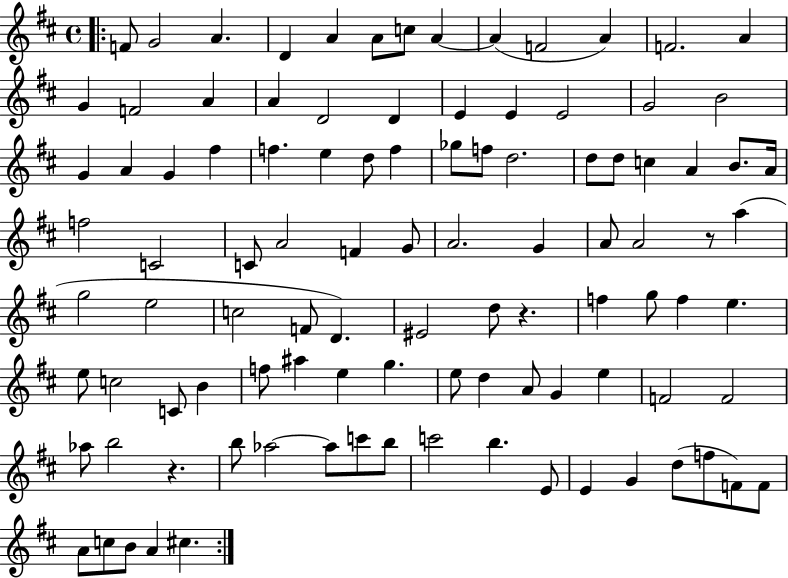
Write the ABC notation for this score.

X:1
T:
M:C
L:1/8
K:D
|: =F G4 A3 | D2 A2 A =c A2- | (A2 =F4 A2) | =F6 A2 |
G2 =F4 A2 | A2 D4 D2 | E2 E2 E4 | G4 B4 |
G2 A2 G2 f2 | =f3 e2 d =f2 | _g =f d6 | d d =c2 A2 B3/2 A/2 |
=f4 =C4 | =C A4 =F2 G | A6 G2 | A A4 z (a2 |
g4 e4 | =c4 =F D3) | ^E4 d z3 | =f2 g =f2 e3 |
e =c4 =C B2 | =f ^a2 e2 g3 | e d2 A G2 e2 | =F4 =F4 |
_a b4 z3 | b _a4- _a =c' b | =c'4 b3 E | E2 G2 (d =f =F) =F |
A =c B A2 ^c3 :|